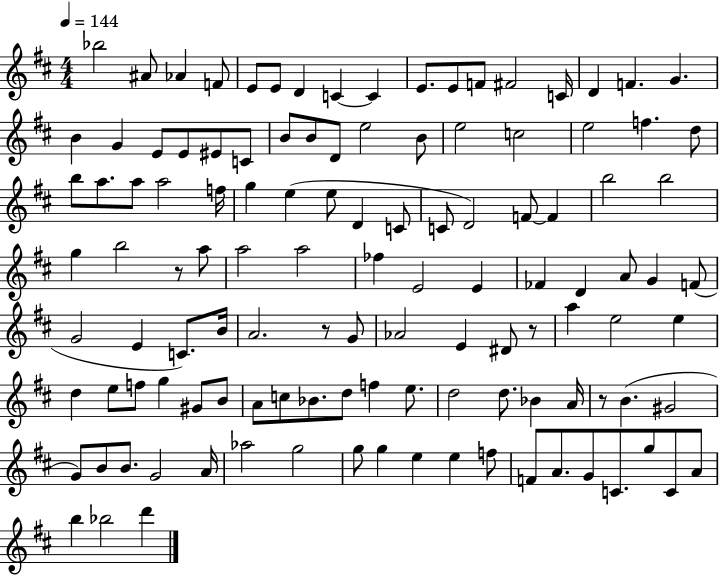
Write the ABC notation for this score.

X:1
T:
M:4/4
L:1/8
Q:1/4=144
K:D
_b4 ^A _A2 =F | E E D2 =C2- =C2 | E3/2 E =F ^F4 =C/2 | D2 =F3 G3 |
B2 G2 E E ^E =C | B B D e4 B | e4 =c4 | e4 =f3 d |
b a3/2 a a4 =f/2 | g2 (e2 e D2 =C | =C D4) =F- =F2 | b4 b4 |
g2 b4 z a | a4 a4 | _f2 E4 E2 | _F2 D2 A G2 (=F |
G4 E2 =C3/2) B/2 | A6 z G | _A4 E2 ^D z | a2 e4 e2 |
d2 e =f g2 ^G B | A =c _B3/2 d =f2 e3/2 | d4 d3/2 _B2 A/2 | z (B3 ^G4 |
G) B B3/2 G4 A/2 | _a4 g4 | g g2 e2 e2 =f | =F A3/2 G =C3/2 g =C A |
b2 _b4 d'2 |]